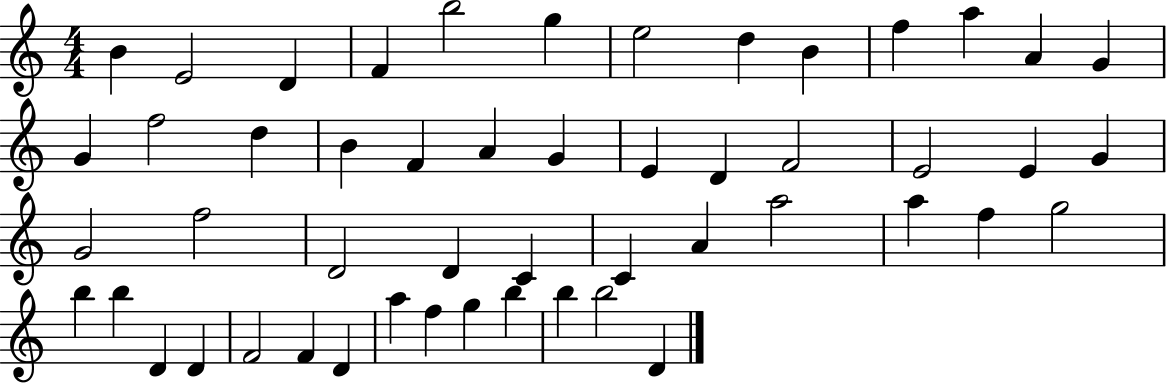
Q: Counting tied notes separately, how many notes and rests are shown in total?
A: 51